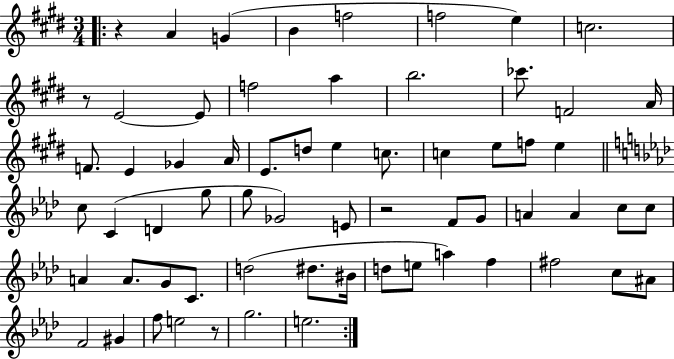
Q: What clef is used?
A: treble